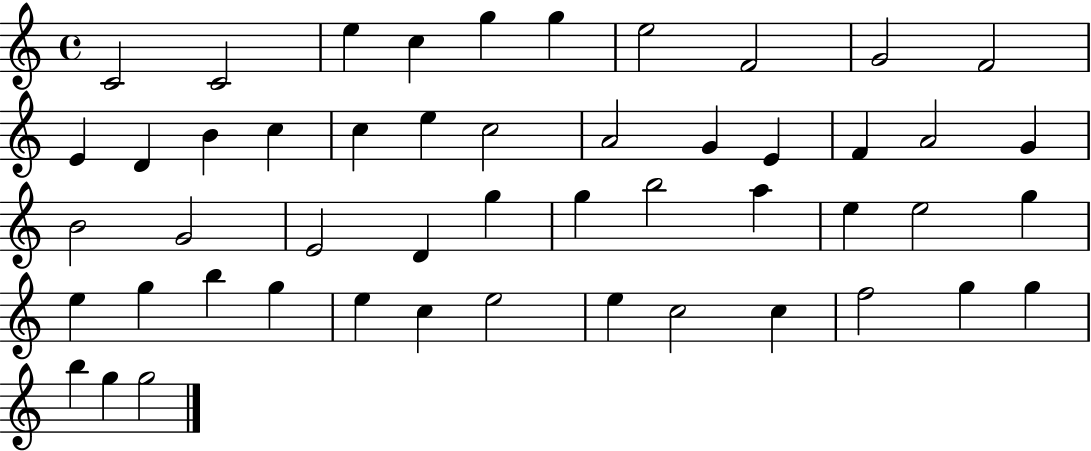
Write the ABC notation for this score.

X:1
T:
M:C
L:1/8
K:C
C4 C4 | e2 c2 g2 g2 | e4 F4 | G4 F4 |
E2 D2 B2 c2 | c2 e2 c4 | A4 G2 E2 | F2 A4 G2 |
B4 G4 | E4 D2 g2 | g2 b4 a2 | e2 e4 g2 |
e2 g2 b2 g2 | e2 c2 e4 | e2 c4 c2 | f4 g2 g2 |
b2 g2 g4 |]